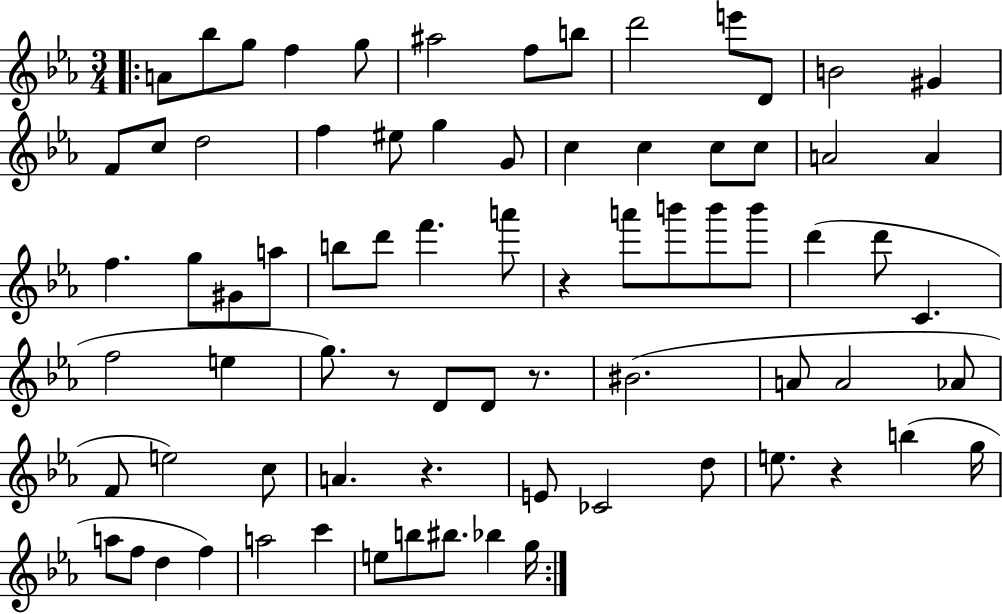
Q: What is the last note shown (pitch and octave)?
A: G5